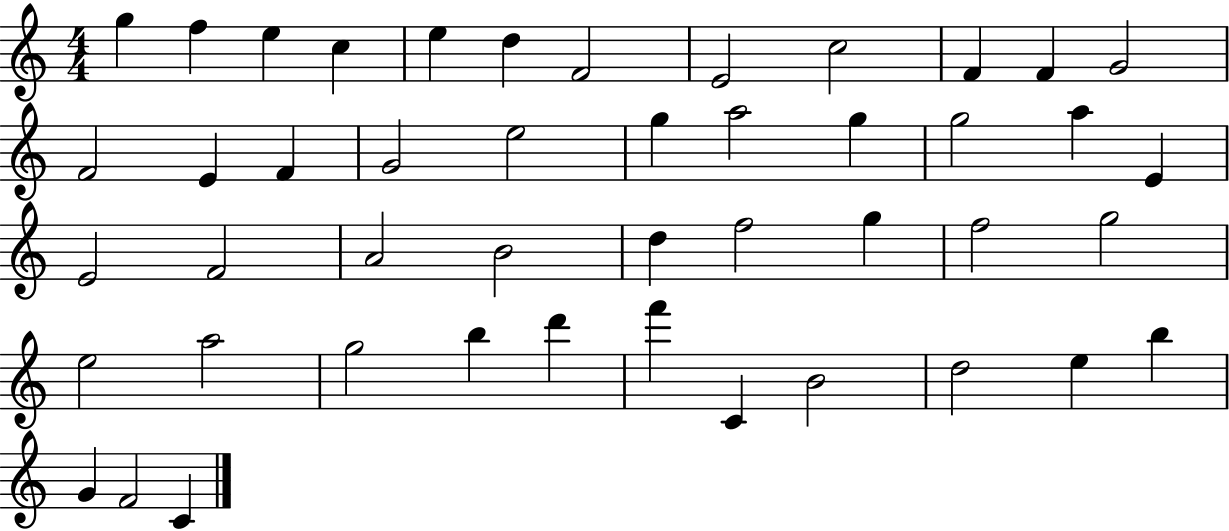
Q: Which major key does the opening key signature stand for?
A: C major